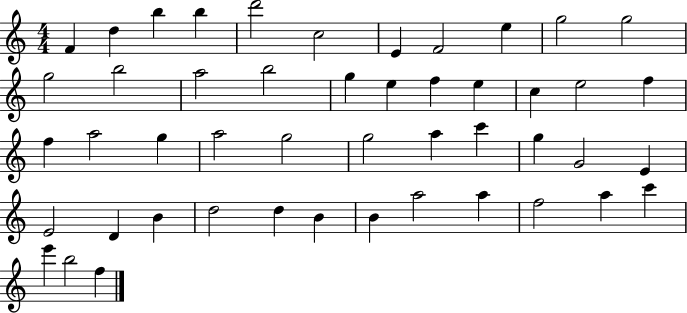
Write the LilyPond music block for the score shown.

{
  \clef treble
  \numericTimeSignature
  \time 4/4
  \key c \major
  f'4 d''4 b''4 b''4 | d'''2 c''2 | e'4 f'2 e''4 | g''2 g''2 | \break g''2 b''2 | a''2 b''2 | g''4 e''4 f''4 e''4 | c''4 e''2 f''4 | \break f''4 a''2 g''4 | a''2 g''2 | g''2 a''4 c'''4 | g''4 g'2 e'4 | \break e'2 d'4 b'4 | d''2 d''4 b'4 | b'4 a''2 a''4 | f''2 a''4 c'''4 | \break e'''4 b''2 f''4 | \bar "|."
}